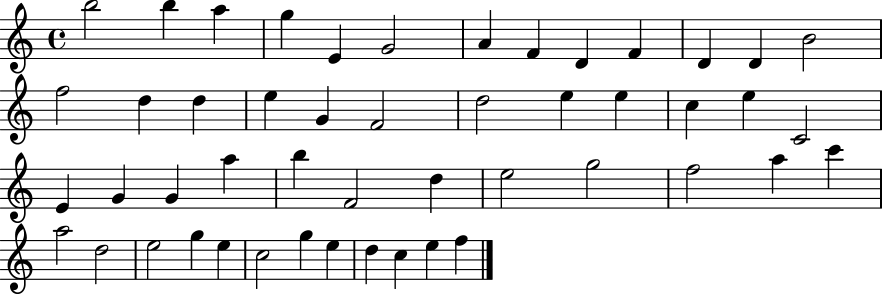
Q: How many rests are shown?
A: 0